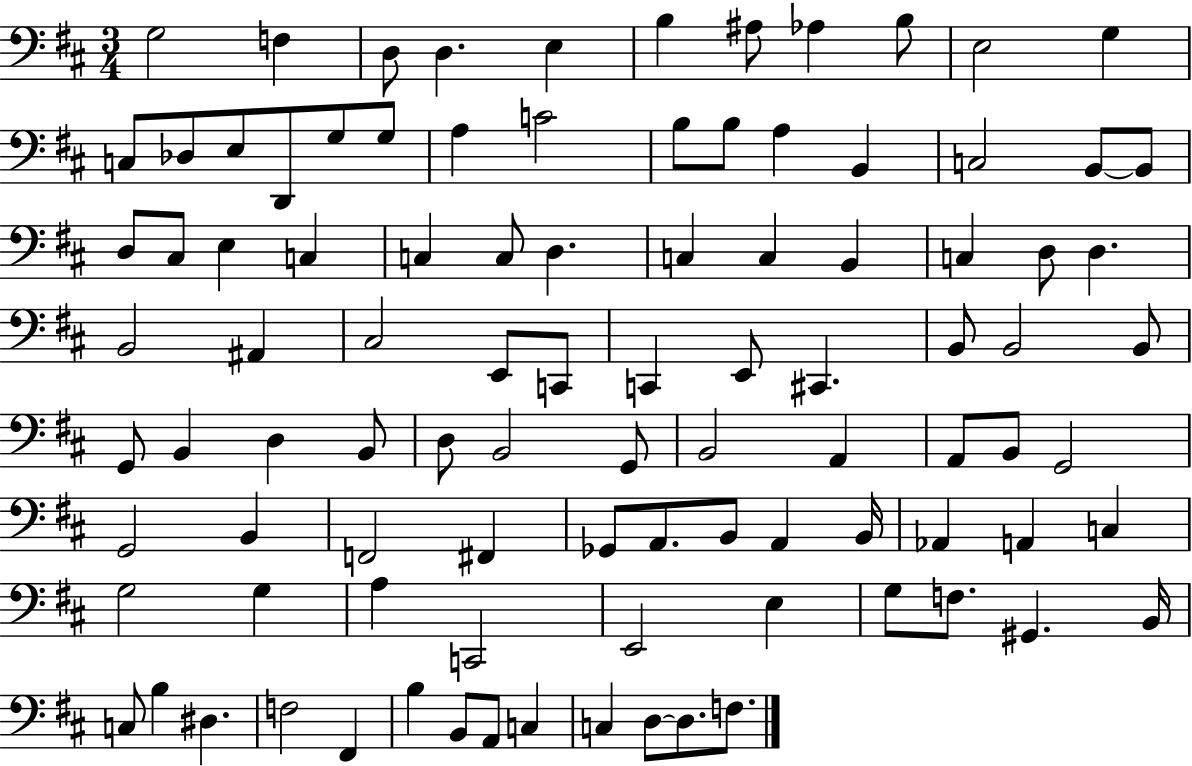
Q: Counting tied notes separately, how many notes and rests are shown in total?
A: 97